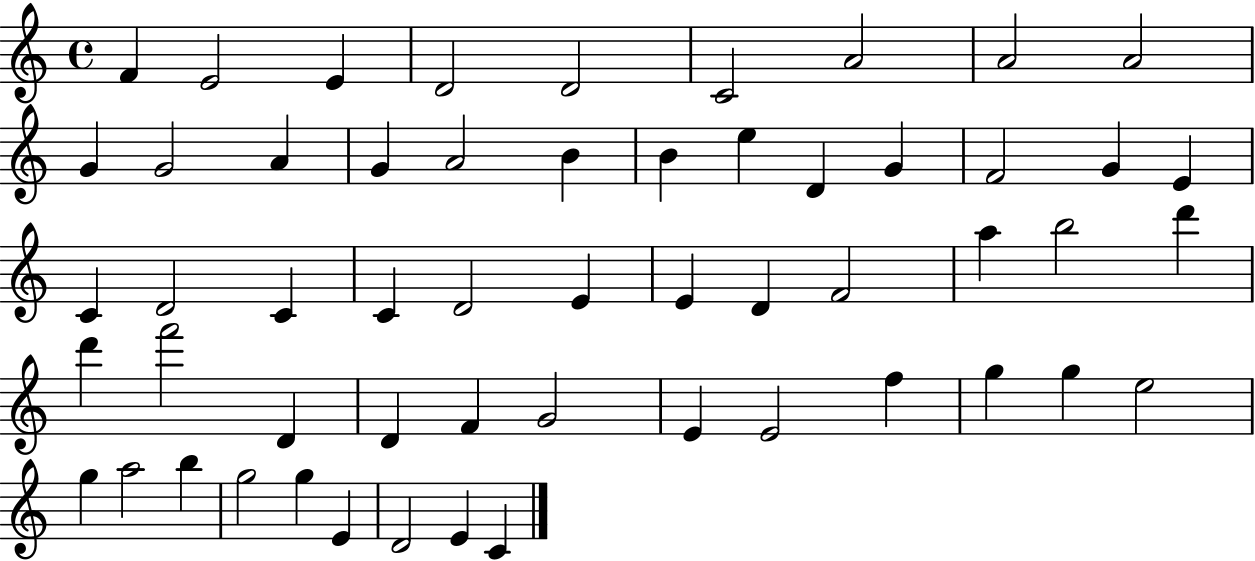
F4/q E4/h E4/q D4/h D4/h C4/h A4/h A4/h A4/h G4/q G4/h A4/q G4/q A4/h B4/q B4/q E5/q D4/q G4/q F4/h G4/q E4/q C4/q D4/h C4/q C4/q D4/h E4/q E4/q D4/q F4/h A5/q B5/h D6/q D6/q F6/h D4/q D4/q F4/q G4/h E4/q E4/h F5/q G5/q G5/q E5/h G5/q A5/h B5/q G5/h G5/q E4/q D4/h E4/q C4/q